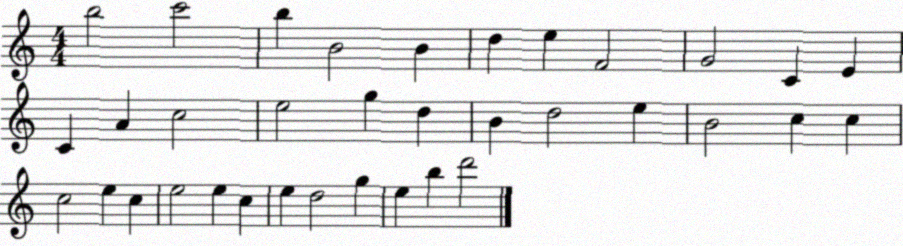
X:1
T:
M:4/4
L:1/8
K:C
b4 c'4 | b2 B4 B2 | d2 e2 F4 | G4 C2 E2 |
C2 A2 c4 | e4 g2 d2 | B2 d4 e2 | B4 c2 c2 |
c4 e2 c2 | e4 e2 c2 | e2 d4 g2 | e2 b2 d'4 |]